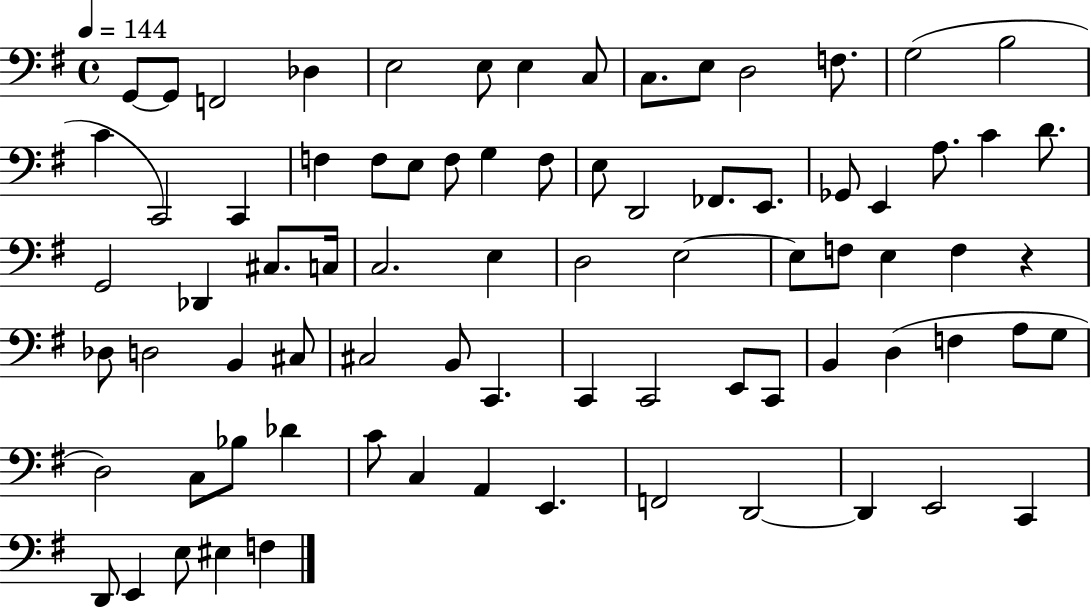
X:1
T:
M:C
L:1/8
Q:1/4=144
K:G clef=bass
G,,- G,, =F,,4 _D,2 | E,4 E, E,2 C, | C,3/2 E, D,4 =F,3/2 | (G,4 B,4 |
C2 C,,4) C,,2 | =F,2 =F, E, =F, G,2 =F, | E, D,,4 _F,,3/2 E,,3/2 | _G,, E,,2 A,3/2 C2 D3/2 |
G,,4 _D,,2 ^C,3/2 =C,/2 | C,6 E,2 | D,4 E,4- | E, =F, E,2 =F,2 z2 |
_D, =D,4 B,,2 ^C, | ^C,4 B,, =C,,3 | C,,2 C,,4 E,, C,, | B,,2 (D,2 =F,2 A, G, |
D,4) C, _B, _D2 | C C,2 A,,2 E,,3 | =F,,4 D,,4- | D,,2 E,,4 C,,2 |
D,, E,,2 E, ^E,2 =F,2 |]